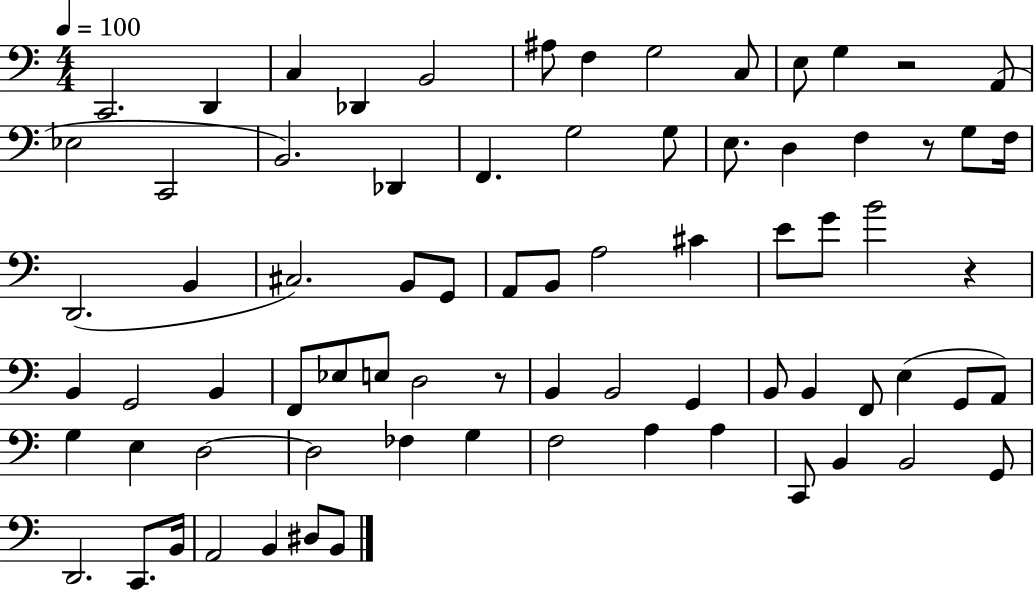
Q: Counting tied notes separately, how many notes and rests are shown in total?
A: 76